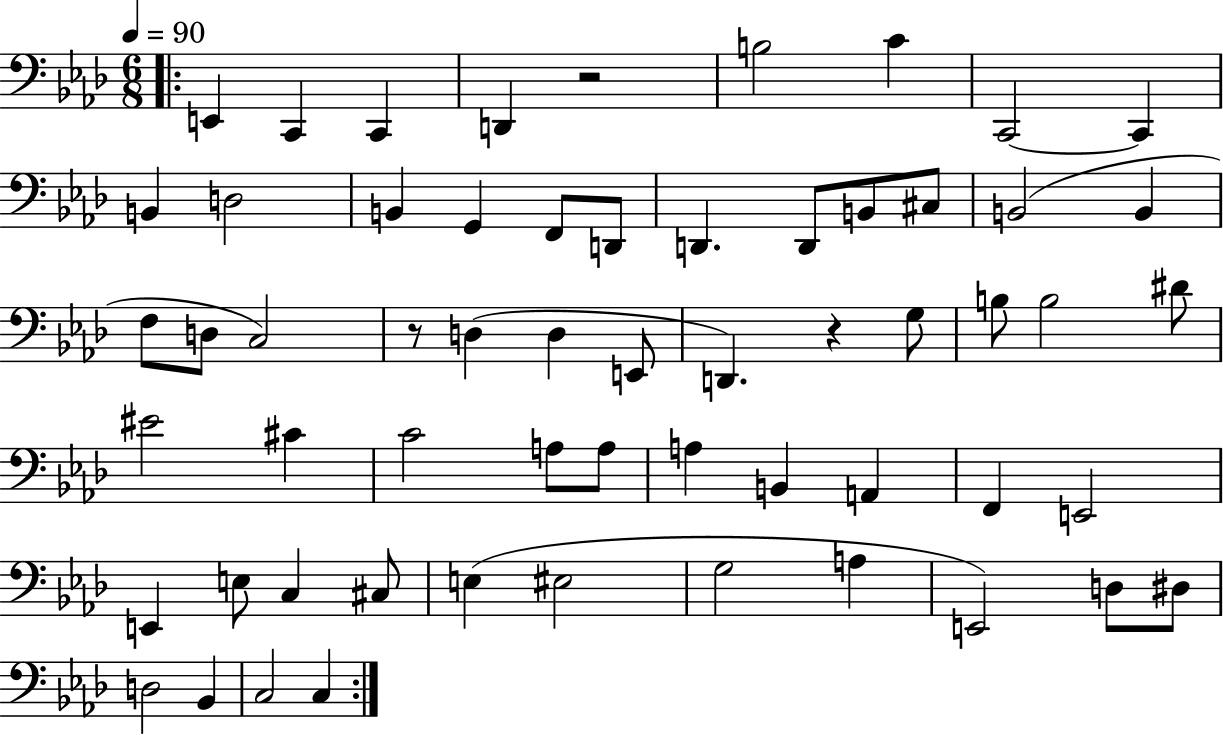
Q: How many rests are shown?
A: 3